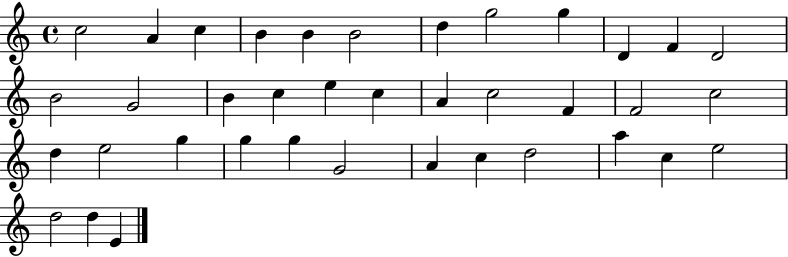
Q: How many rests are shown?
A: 0